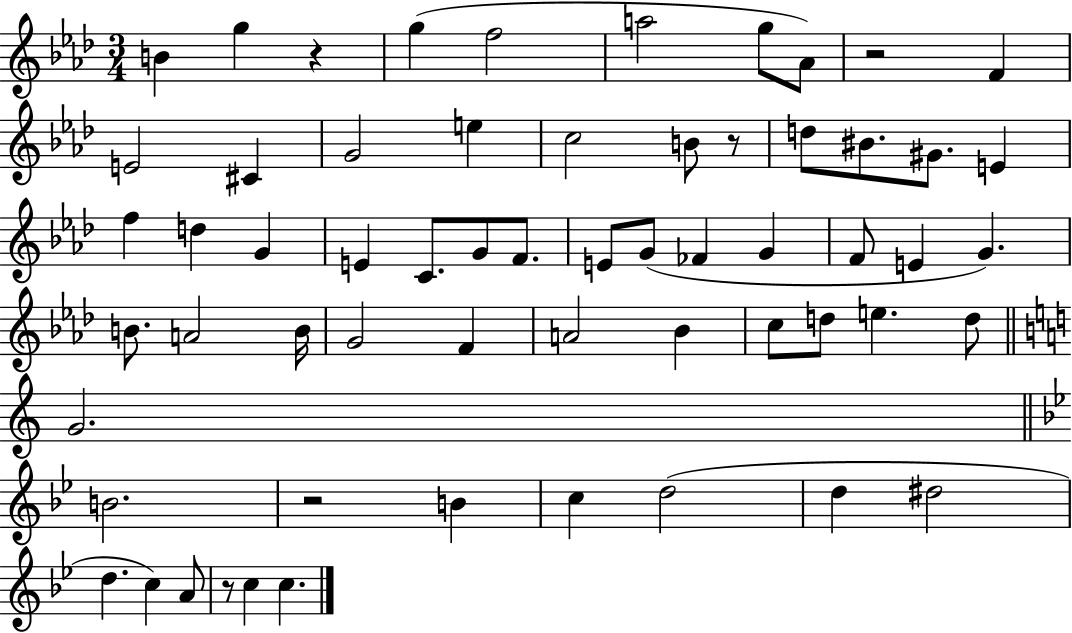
{
  \clef treble
  \numericTimeSignature
  \time 3/4
  \key aes \major
  b'4 g''4 r4 | g''4( f''2 | a''2 g''8 aes'8) | r2 f'4 | \break e'2 cis'4 | g'2 e''4 | c''2 b'8 r8 | d''8 bis'8. gis'8. e'4 | \break f''4 d''4 g'4 | e'4 c'8. g'8 f'8. | e'8 g'8( fes'4 g'4 | f'8 e'4 g'4.) | \break b'8. a'2 b'16 | g'2 f'4 | a'2 bes'4 | c''8 d''8 e''4. d''8 | \break \bar "||" \break \key c \major g'2. | \bar "||" \break \key bes \major b'2. | r2 b'4 | c''4 d''2( | d''4 dis''2 | \break d''4. c''4) a'8 | r8 c''4 c''4. | \bar "|."
}